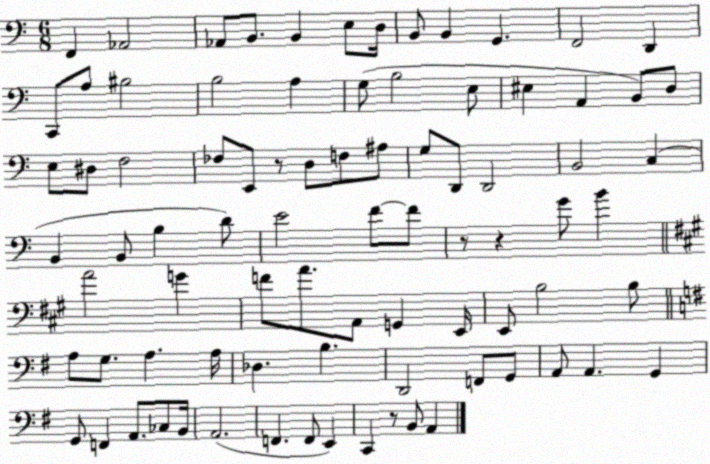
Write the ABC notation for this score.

X:1
T:
M:6/8
L:1/8
K:C clef=bass
F,,2 _A,,4 | _A,, B,,3/2 B,,2 E, D,/2 | B,, B,,2 G,,3 | F,,4 D,,2 |
C,, A, ^B,4 | B,4 A,2 | (G, B,4 E, | ^E,2 A,,2 B,,) D, |
E, ^D, F,4 | _F, E,, z D, =F, ^A, | G, D,, D,,4 | B,,4 (C,2 |
B,,2 B,, B,2 D) | E4 F- F | z z2 G B2 ||
K:A clef=bass
A4 =G2 | =F A3/2 A,, =G,,2 E,,/2 | E,, B,4 B, ||
K:G clef=bass
A, G,3/2 A,3 A,/2 | _D,3 B,3 | D,,4 =F,, G,, | A,, A,,3 G,,2 |
G,, =F,,2 A,,3/2 _C, B,,/2 | (A,,6 | =F,,3 =F,, E,,2) | C,,2 z B,, A,,2 |]